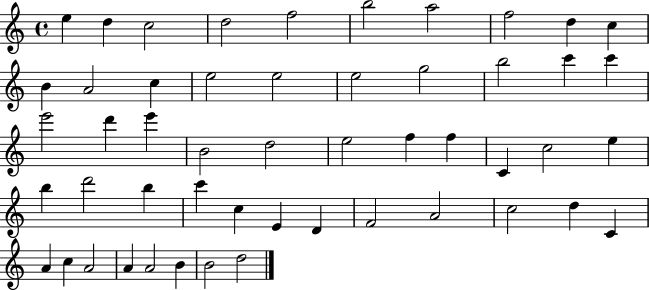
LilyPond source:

{
  \clef treble
  \time 4/4
  \defaultTimeSignature
  \key c \major
  e''4 d''4 c''2 | d''2 f''2 | b''2 a''2 | f''2 d''4 c''4 | \break b'4 a'2 c''4 | e''2 e''2 | e''2 g''2 | b''2 c'''4 c'''4 | \break e'''2 d'''4 e'''4 | b'2 d''2 | e''2 f''4 f''4 | c'4 c''2 e''4 | \break b''4 d'''2 b''4 | c'''4 c''4 e'4 d'4 | f'2 a'2 | c''2 d''4 c'4 | \break a'4 c''4 a'2 | a'4 a'2 b'4 | b'2 d''2 | \bar "|."
}